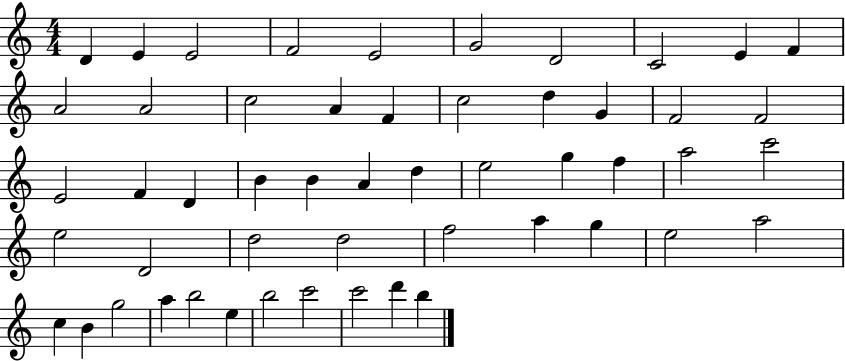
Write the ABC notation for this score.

X:1
T:
M:4/4
L:1/8
K:C
D2 E2 E4 | F4 E4 | G4 D4 | C4 E2 F2 |
A4 A4 | c4 A2 F2 | c4 d2 G2 | F4 F4 |
E4 F2 D2 | B2 B2 A2 d2 | e4 g2 f2 | a4 c'4 |
e4 D4 | d4 d4 | f4 a2 g2 | e4 a4 |
c2 B2 g4 | a2 b4 e2 | b4 c'4 | c'4 d'2 b2 |]